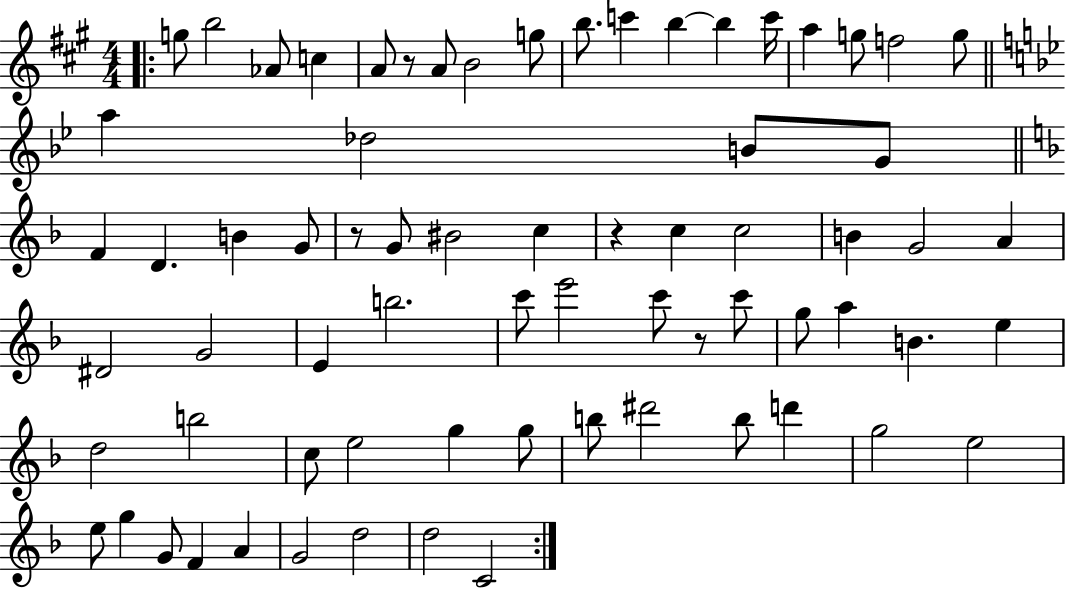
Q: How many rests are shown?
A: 4